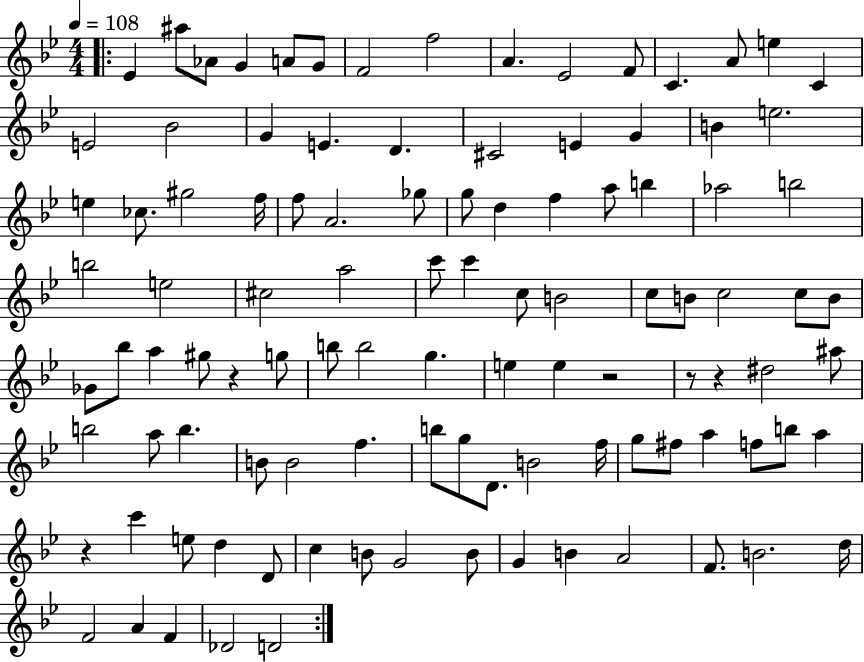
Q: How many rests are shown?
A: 5